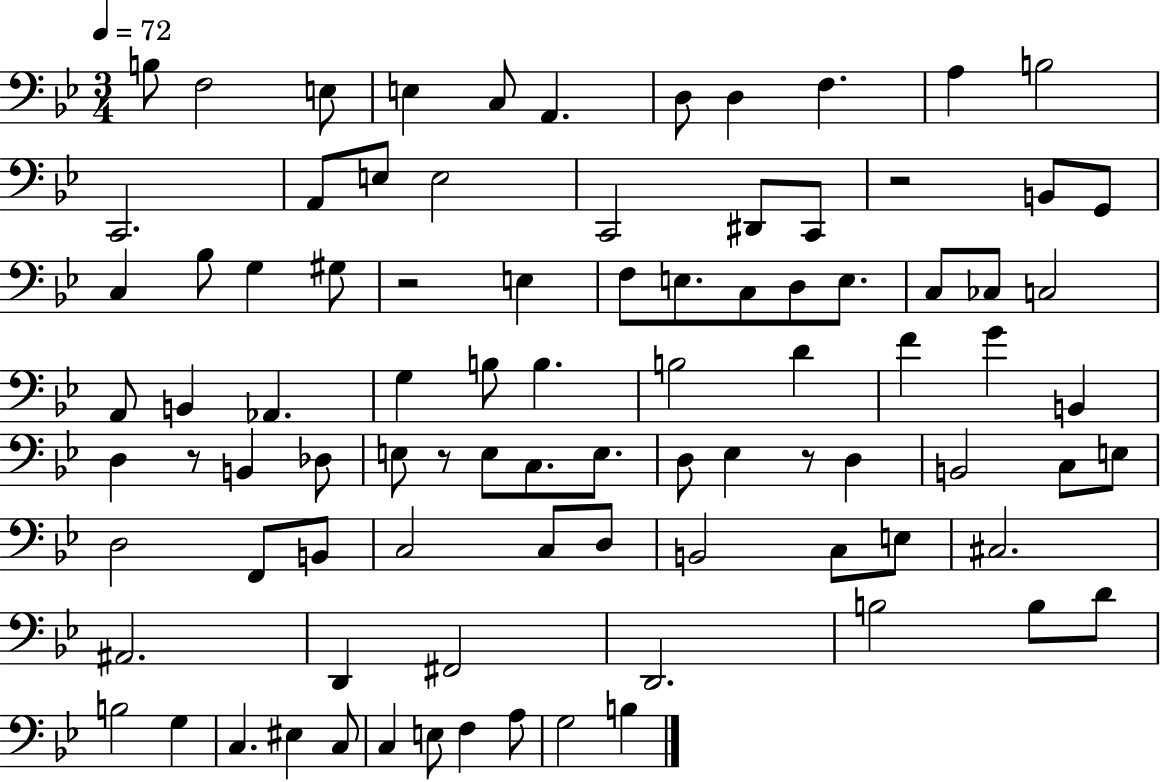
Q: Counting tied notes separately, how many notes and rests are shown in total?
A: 90